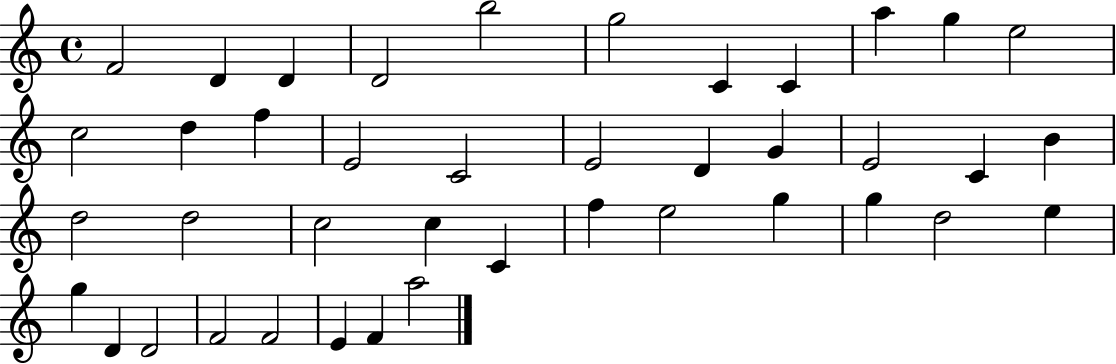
F4/h D4/q D4/q D4/h B5/h G5/h C4/q C4/q A5/q G5/q E5/h C5/h D5/q F5/q E4/h C4/h E4/h D4/q G4/q E4/h C4/q B4/q D5/h D5/h C5/h C5/q C4/q F5/q E5/h G5/q G5/q D5/h E5/q G5/q D4/q D4/h F4/h F4/h E4/q F4/q A5/h